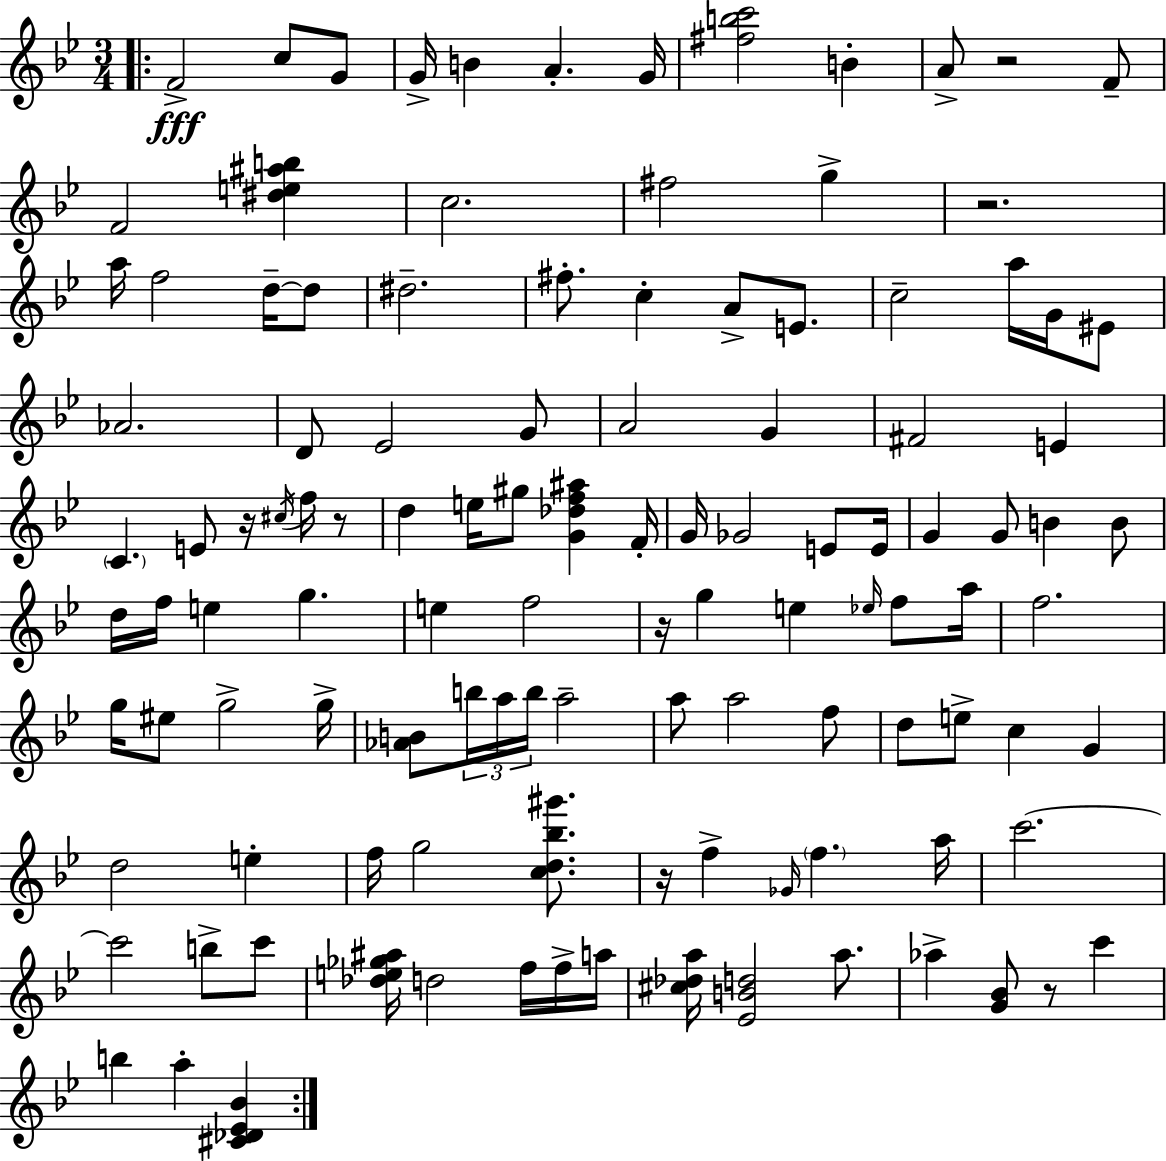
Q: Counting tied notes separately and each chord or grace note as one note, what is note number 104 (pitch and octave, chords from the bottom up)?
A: Ab5